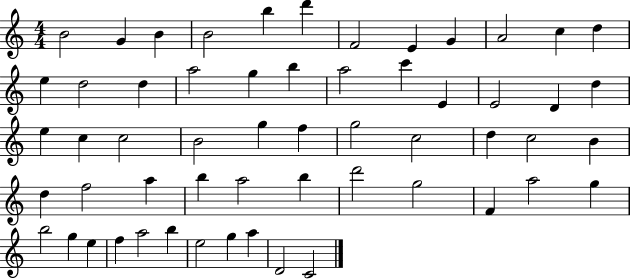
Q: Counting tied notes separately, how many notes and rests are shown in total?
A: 57